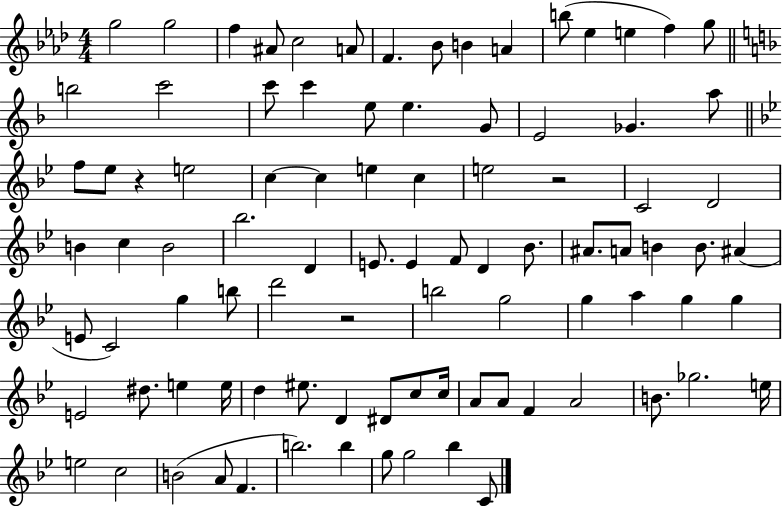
X:1
T:
M:4/4
L:1/8
K:Ab
g4 g4 | f2 ^A c4 =A | F3 B =B2 =A2 | (=b e2 =e2 f2) g ||
K:F
=b4 c'4 | c' c'2 e e3 G | E4 _G3 a ||
K:Bb
f e z2 =e4 | c2- c2 =e2 c2 | =e4 z4 | C4 D4 |
=B2 c2 =B4 | b6 D2 | =E3/2 =E2 F D2 B3/2 | ^A3/2 =A =B2 =B3/2 (^A2 |
=E C4) g2 =b | d'4 z4 | =b4 g4 | g2 a2 g2 g2 |
=E4 ^d3/2 =e2 =e/2 | d2 ^e3/2 D2 ^D c c/2 | A A F2 A4 | =B3/2 _g6 =e/2 |
=e4 c4 | (=B4 A F3 | =b6) =b2 | g g4 b2 C |]